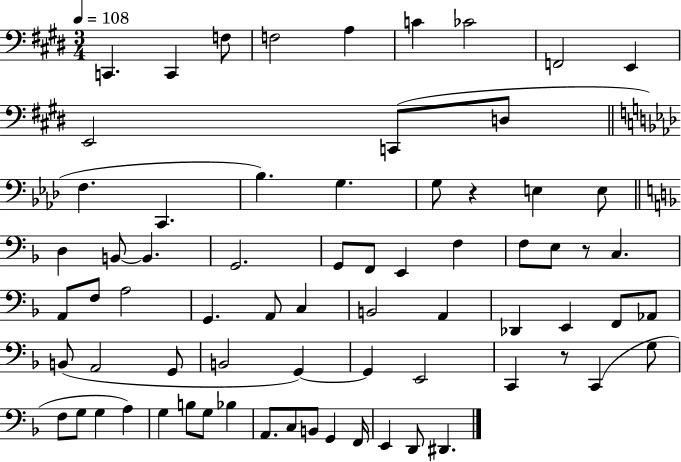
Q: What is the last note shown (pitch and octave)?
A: D#2